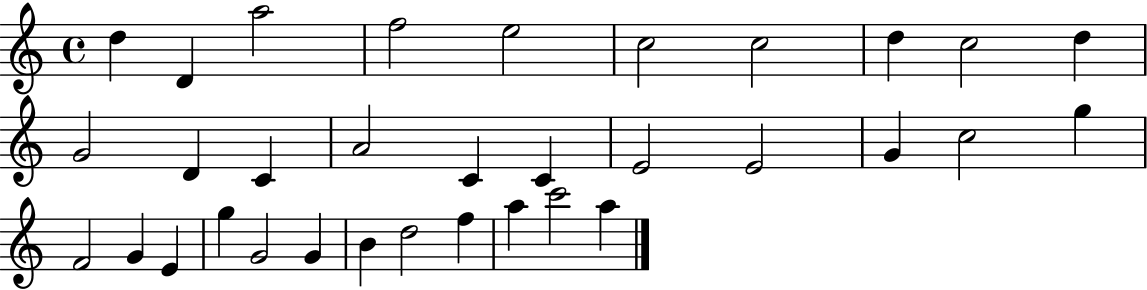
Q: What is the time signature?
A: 4/4